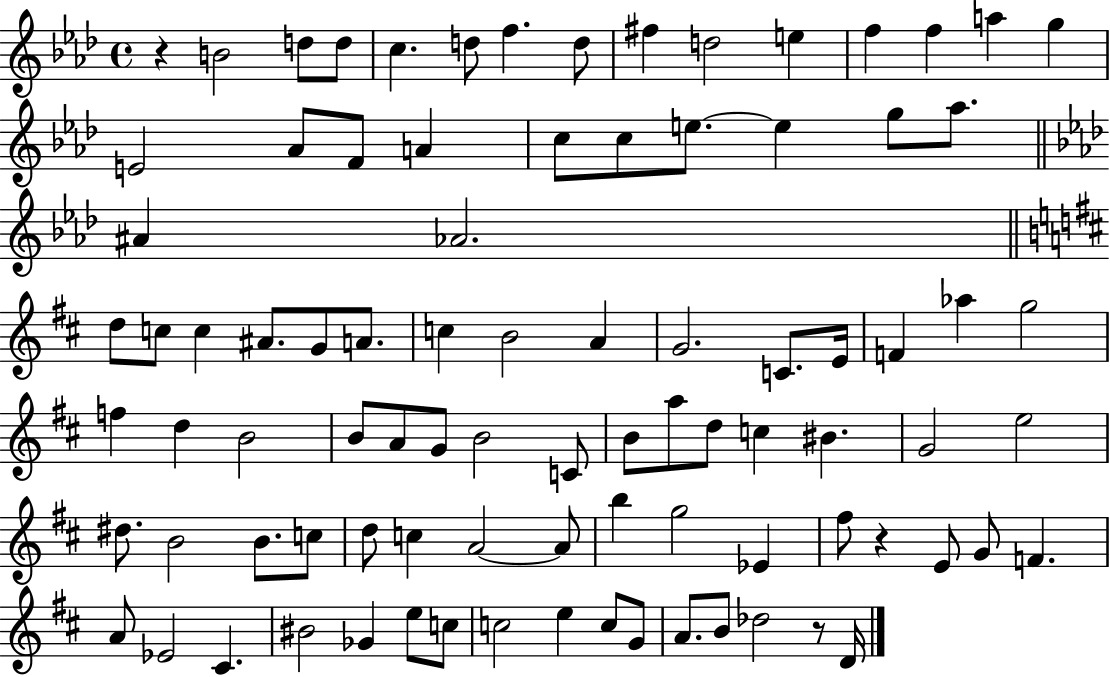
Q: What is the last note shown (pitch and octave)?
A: D4